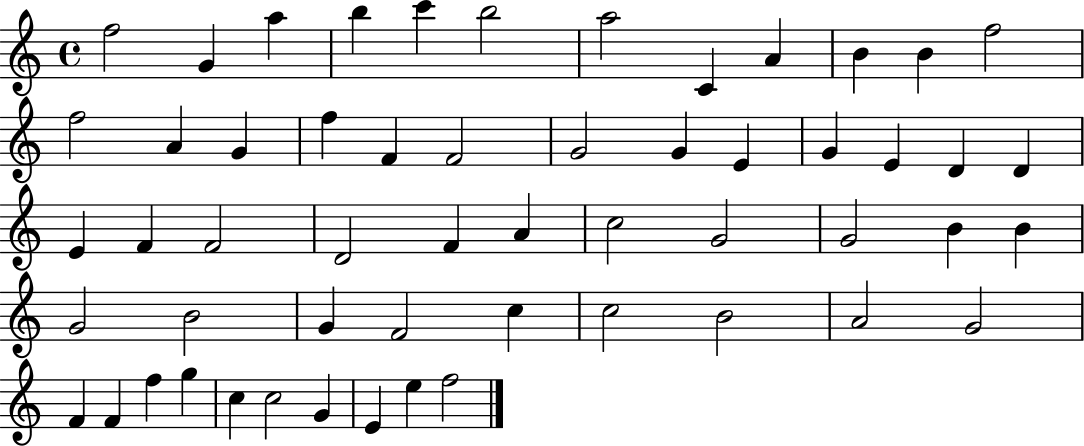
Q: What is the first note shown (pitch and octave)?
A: F5